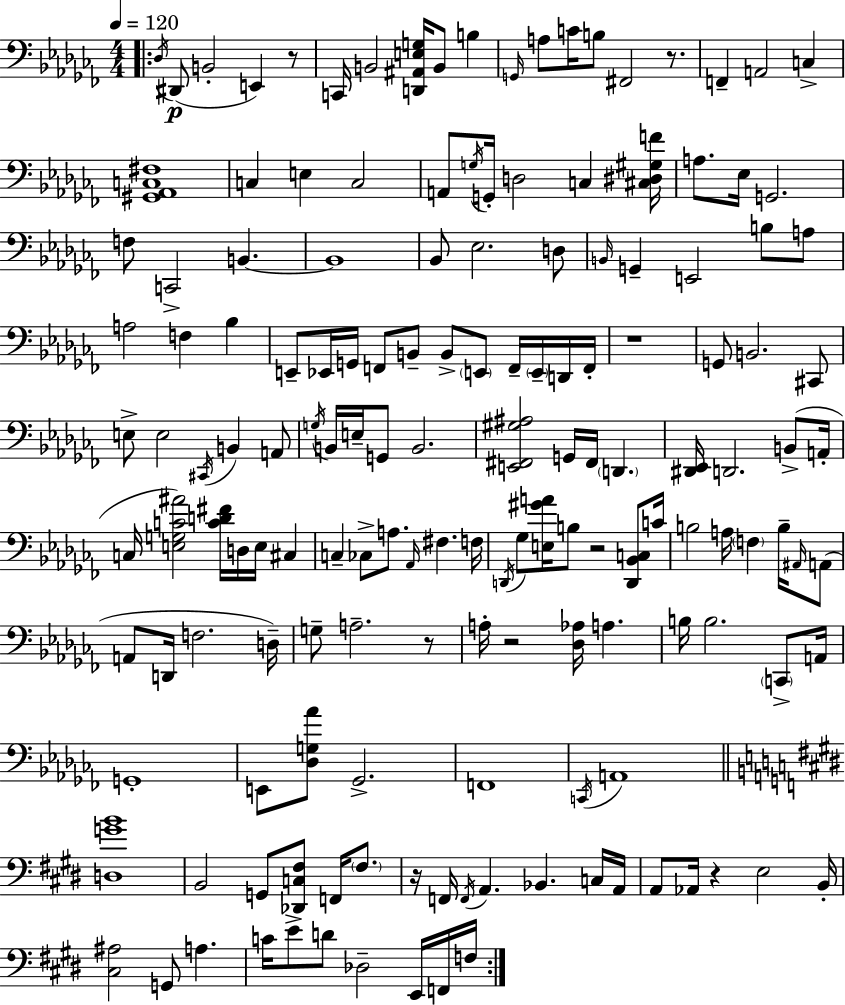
{Db3/s} D#2/e B2/h E2/q R/e C2/s B2/h [D2,A#2,E3,G3]/s B2/e B3/q {G2/s} A3/e C4/s B3/e F#2/h R/e. F2/q A2/h C3/q [G#2,Ab2,C3,F#3]/w C3/q E3/q C3/h A2/e {G3/s} G2/s D3/h C3/q [C#3,D#3,G#3,F4]/s A3/e. Eb3/s G2/h. F3/e C2/h B2/q. B2/w Bb2/e Eb3/h. D3/e {B2/s} G2/q E2/h B3/e A3/e A3/h F3/q Bb3/q E2/e Eb2/s G2/s F2/e B2/e B2/e E2/e F2/s E2/s D2/s F2/s R/w G2/e B2/h. C#2/e E3/e E3/h {C#2/s} B2/q A2/e {G3/s} B2/s E3/s G2/e B2/h. [E2,F#2,G#3,A#3]/h G2/s F#2/s D2/q. [D#2,Eb2]/s D2/h. B2/e A2/s C3/s [E3,G3,C4,A#4]/h [C4,D4,F#4]/s D3/s E3/s C#3/q C3/q Cb3/e A3/e. {Ab2/s} F#3/q. F3/s {D2/s} Gb3/e [E3,G#4,A4]/s B3/e R/h [D2,Bb2,C3]/e C4/s B3/h A3/s F3/q B3/s {A#2/s} A2/e A2/e D2/s F3/h. D3/s G3/e A3/h. R/e A3/s R/h [Db3,Ab3]/s A3/q. B3/s B3/h. C2/e A2/s G2/w E2/e [Db3,G3,Ab4]/e Gb2/h. F2/w {C2/s} A2/w [D3,G4,B4]/w B2/h G2/e [Db2,C3,F#3]/e F2/s F#3/e. R/s F2/s {F2/s} A2/q. Bb2/q. C3/s A2/s A2/e Ab2/s R/q E3/h B2/s [C#3,A#3]/h G2/e A3/q. C4/s E4/e D4/e Db3/h E2/s F2/s F3/s